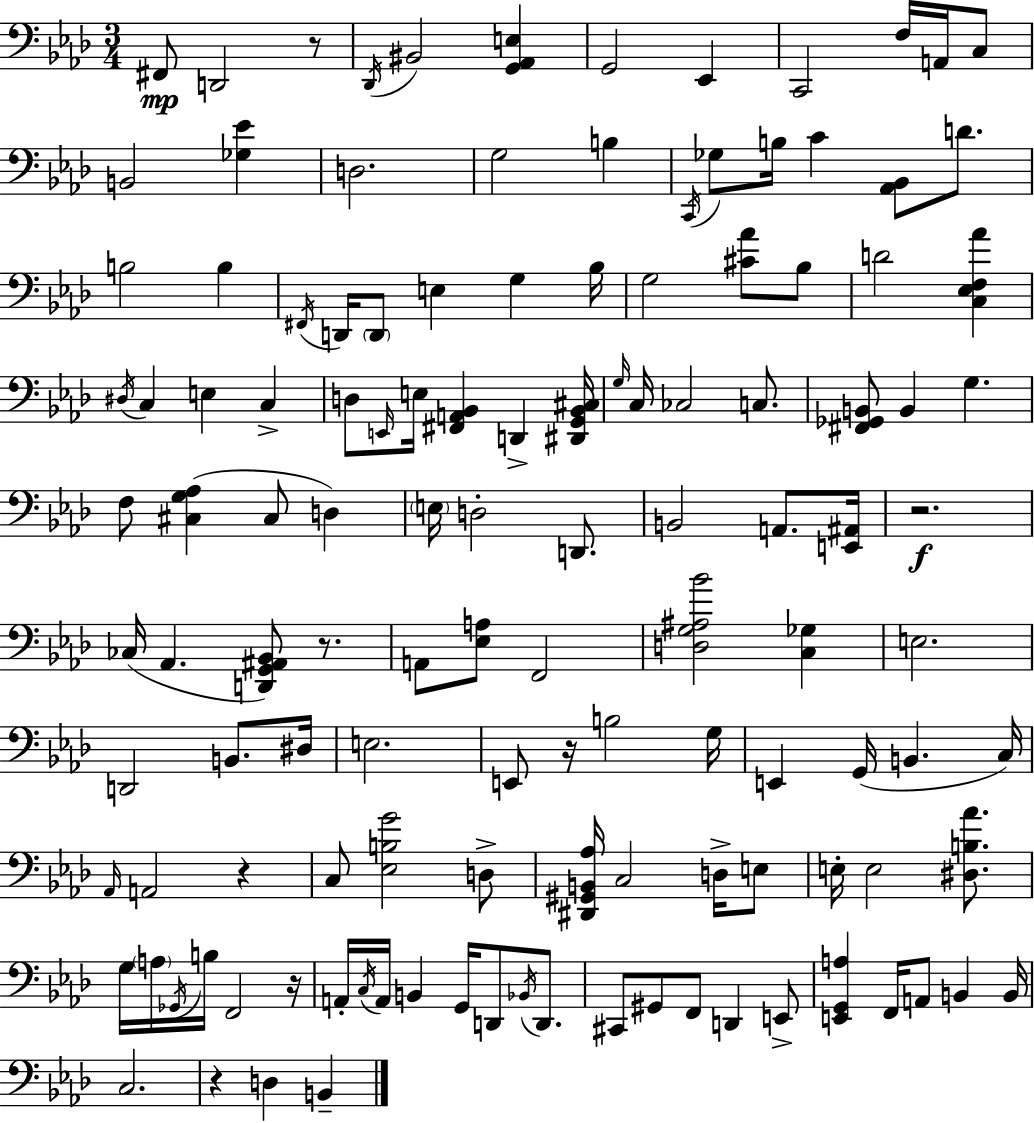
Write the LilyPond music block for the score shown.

{
  \clef bass
  \numericTimeSignature
  \time 3/4
  \key f \minor
  fis,8\mp d,2 r8 | \acciaccatura { des,16 } bis,2 <g, aes, e>4 | g,2 ees,4 | c,2 f16 a,16 c8 | \break b,2 <ges ees'>4 | d2. | g2 b4 | \acciaccatura { c,16 } ges8 b16 c'4 <aes, bes,>8 d'8. | \break b2 b4 | \acciaccatura { fis,16 } d,16 \parenthesize d,8 e4 g4 bes16 | g2 <cis' aes'>8 bes8 | d'2 <c ees f aes'>4 | \break \acciaccatura { dis16 } c4 e4 c4-> | d8 \grace { e,16 } e16 <fis, a, bes,>4 d,4-> <dis, g, bes, cis>16 | \grace { g16 } c16 ces2 c8. | <fis, ges, b,>8 b,4 g4. | \break f8 <cis g aes>4( cis8 d4) | \parenthesize e16 d2-. d,8. | b,2 a,8. <e, ais,>16 | r2.\f | \break ces16( aes,4. <d, g, ais, bes,>8) r8. | a,8 <ees a>8 f,2 | <d g ais bes'>2 <c ges>4 | e2. | \break d,2 b,8. dis16 | e2. | e,8 r16 b2 g16 | e,4 g,16( b,4. c16) | \break \grace { aes,16 } a,2 r4 | c8 <ees b g'>2 d8-> | <dis, gis, b, aes>16 c2 d16-> e8 | e16-. e2 <dis b aes'>8. | \break g16 \parenthesize a16 \acciaccatura { ges,16 } b16 f,2 r16 | a,16-. \acciaccatura { c16 } a,16 b,4 g,16 d,8 \acciaccatura { bes,16 } d,8. | cis,8 gis,8 f,8 d,4 e,8-> | <e, g, a>4 f,16 a,8 b,4 b,16 | \break c2. | r4 d4 b,4-- | \bar "|."
}